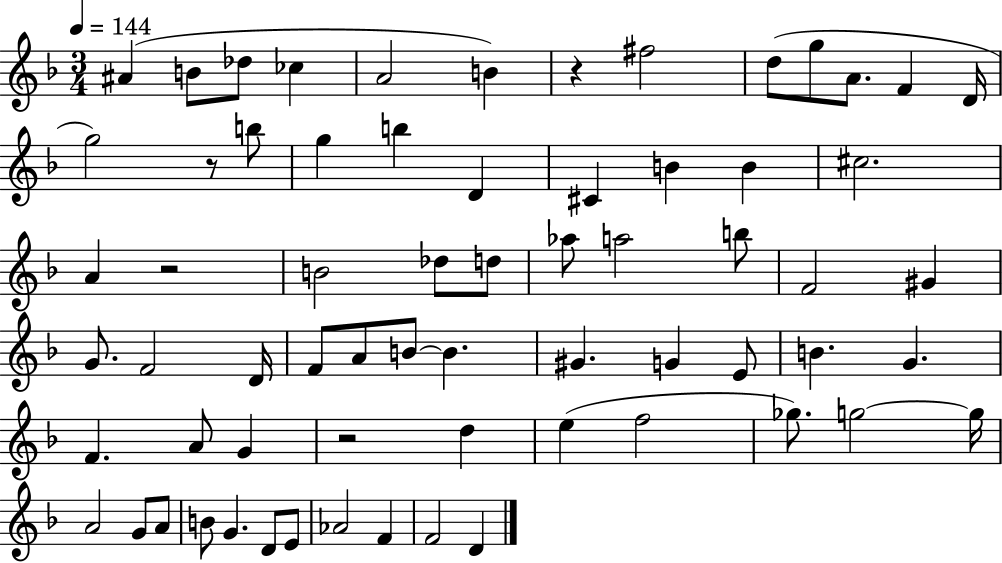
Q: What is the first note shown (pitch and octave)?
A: A#4